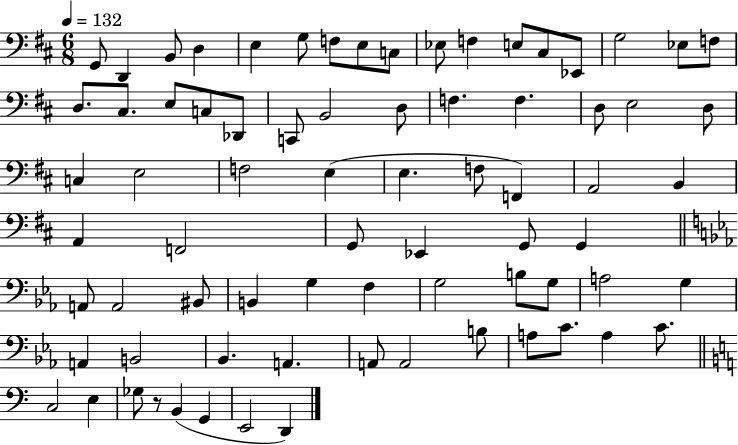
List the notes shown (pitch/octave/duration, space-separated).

G2/e D2/q B2/e D3/q E3/q G3/e F3/e E3/e C3/e Eb3/e F3/q E3/e C#3/e Eb2/e G3/h Eb3/e F3/e D3/e. C#3/e. E3/e C3/e Db2/e C2/e B2/h D3/e F3/q. F3/q. D3/e E3/h D3/e C3/q E3/h F3/h E3/q E3/q. F3/e F2/q A2/h B2/q A2/q F2/h G2/e Eb2/q G2/e G2/q A2/e A2/h B#2/e B2/q G3/q F3/q G3/h B3/e G3/e A3/h G3/q A2/q B2/h Bb2/q. A2/q. A2/e A2/h B3/e A3/e C4/e. A3/q C4/e. C3/h E3/q Gb3/e R/e B2/q G2/q E2/h D2/q